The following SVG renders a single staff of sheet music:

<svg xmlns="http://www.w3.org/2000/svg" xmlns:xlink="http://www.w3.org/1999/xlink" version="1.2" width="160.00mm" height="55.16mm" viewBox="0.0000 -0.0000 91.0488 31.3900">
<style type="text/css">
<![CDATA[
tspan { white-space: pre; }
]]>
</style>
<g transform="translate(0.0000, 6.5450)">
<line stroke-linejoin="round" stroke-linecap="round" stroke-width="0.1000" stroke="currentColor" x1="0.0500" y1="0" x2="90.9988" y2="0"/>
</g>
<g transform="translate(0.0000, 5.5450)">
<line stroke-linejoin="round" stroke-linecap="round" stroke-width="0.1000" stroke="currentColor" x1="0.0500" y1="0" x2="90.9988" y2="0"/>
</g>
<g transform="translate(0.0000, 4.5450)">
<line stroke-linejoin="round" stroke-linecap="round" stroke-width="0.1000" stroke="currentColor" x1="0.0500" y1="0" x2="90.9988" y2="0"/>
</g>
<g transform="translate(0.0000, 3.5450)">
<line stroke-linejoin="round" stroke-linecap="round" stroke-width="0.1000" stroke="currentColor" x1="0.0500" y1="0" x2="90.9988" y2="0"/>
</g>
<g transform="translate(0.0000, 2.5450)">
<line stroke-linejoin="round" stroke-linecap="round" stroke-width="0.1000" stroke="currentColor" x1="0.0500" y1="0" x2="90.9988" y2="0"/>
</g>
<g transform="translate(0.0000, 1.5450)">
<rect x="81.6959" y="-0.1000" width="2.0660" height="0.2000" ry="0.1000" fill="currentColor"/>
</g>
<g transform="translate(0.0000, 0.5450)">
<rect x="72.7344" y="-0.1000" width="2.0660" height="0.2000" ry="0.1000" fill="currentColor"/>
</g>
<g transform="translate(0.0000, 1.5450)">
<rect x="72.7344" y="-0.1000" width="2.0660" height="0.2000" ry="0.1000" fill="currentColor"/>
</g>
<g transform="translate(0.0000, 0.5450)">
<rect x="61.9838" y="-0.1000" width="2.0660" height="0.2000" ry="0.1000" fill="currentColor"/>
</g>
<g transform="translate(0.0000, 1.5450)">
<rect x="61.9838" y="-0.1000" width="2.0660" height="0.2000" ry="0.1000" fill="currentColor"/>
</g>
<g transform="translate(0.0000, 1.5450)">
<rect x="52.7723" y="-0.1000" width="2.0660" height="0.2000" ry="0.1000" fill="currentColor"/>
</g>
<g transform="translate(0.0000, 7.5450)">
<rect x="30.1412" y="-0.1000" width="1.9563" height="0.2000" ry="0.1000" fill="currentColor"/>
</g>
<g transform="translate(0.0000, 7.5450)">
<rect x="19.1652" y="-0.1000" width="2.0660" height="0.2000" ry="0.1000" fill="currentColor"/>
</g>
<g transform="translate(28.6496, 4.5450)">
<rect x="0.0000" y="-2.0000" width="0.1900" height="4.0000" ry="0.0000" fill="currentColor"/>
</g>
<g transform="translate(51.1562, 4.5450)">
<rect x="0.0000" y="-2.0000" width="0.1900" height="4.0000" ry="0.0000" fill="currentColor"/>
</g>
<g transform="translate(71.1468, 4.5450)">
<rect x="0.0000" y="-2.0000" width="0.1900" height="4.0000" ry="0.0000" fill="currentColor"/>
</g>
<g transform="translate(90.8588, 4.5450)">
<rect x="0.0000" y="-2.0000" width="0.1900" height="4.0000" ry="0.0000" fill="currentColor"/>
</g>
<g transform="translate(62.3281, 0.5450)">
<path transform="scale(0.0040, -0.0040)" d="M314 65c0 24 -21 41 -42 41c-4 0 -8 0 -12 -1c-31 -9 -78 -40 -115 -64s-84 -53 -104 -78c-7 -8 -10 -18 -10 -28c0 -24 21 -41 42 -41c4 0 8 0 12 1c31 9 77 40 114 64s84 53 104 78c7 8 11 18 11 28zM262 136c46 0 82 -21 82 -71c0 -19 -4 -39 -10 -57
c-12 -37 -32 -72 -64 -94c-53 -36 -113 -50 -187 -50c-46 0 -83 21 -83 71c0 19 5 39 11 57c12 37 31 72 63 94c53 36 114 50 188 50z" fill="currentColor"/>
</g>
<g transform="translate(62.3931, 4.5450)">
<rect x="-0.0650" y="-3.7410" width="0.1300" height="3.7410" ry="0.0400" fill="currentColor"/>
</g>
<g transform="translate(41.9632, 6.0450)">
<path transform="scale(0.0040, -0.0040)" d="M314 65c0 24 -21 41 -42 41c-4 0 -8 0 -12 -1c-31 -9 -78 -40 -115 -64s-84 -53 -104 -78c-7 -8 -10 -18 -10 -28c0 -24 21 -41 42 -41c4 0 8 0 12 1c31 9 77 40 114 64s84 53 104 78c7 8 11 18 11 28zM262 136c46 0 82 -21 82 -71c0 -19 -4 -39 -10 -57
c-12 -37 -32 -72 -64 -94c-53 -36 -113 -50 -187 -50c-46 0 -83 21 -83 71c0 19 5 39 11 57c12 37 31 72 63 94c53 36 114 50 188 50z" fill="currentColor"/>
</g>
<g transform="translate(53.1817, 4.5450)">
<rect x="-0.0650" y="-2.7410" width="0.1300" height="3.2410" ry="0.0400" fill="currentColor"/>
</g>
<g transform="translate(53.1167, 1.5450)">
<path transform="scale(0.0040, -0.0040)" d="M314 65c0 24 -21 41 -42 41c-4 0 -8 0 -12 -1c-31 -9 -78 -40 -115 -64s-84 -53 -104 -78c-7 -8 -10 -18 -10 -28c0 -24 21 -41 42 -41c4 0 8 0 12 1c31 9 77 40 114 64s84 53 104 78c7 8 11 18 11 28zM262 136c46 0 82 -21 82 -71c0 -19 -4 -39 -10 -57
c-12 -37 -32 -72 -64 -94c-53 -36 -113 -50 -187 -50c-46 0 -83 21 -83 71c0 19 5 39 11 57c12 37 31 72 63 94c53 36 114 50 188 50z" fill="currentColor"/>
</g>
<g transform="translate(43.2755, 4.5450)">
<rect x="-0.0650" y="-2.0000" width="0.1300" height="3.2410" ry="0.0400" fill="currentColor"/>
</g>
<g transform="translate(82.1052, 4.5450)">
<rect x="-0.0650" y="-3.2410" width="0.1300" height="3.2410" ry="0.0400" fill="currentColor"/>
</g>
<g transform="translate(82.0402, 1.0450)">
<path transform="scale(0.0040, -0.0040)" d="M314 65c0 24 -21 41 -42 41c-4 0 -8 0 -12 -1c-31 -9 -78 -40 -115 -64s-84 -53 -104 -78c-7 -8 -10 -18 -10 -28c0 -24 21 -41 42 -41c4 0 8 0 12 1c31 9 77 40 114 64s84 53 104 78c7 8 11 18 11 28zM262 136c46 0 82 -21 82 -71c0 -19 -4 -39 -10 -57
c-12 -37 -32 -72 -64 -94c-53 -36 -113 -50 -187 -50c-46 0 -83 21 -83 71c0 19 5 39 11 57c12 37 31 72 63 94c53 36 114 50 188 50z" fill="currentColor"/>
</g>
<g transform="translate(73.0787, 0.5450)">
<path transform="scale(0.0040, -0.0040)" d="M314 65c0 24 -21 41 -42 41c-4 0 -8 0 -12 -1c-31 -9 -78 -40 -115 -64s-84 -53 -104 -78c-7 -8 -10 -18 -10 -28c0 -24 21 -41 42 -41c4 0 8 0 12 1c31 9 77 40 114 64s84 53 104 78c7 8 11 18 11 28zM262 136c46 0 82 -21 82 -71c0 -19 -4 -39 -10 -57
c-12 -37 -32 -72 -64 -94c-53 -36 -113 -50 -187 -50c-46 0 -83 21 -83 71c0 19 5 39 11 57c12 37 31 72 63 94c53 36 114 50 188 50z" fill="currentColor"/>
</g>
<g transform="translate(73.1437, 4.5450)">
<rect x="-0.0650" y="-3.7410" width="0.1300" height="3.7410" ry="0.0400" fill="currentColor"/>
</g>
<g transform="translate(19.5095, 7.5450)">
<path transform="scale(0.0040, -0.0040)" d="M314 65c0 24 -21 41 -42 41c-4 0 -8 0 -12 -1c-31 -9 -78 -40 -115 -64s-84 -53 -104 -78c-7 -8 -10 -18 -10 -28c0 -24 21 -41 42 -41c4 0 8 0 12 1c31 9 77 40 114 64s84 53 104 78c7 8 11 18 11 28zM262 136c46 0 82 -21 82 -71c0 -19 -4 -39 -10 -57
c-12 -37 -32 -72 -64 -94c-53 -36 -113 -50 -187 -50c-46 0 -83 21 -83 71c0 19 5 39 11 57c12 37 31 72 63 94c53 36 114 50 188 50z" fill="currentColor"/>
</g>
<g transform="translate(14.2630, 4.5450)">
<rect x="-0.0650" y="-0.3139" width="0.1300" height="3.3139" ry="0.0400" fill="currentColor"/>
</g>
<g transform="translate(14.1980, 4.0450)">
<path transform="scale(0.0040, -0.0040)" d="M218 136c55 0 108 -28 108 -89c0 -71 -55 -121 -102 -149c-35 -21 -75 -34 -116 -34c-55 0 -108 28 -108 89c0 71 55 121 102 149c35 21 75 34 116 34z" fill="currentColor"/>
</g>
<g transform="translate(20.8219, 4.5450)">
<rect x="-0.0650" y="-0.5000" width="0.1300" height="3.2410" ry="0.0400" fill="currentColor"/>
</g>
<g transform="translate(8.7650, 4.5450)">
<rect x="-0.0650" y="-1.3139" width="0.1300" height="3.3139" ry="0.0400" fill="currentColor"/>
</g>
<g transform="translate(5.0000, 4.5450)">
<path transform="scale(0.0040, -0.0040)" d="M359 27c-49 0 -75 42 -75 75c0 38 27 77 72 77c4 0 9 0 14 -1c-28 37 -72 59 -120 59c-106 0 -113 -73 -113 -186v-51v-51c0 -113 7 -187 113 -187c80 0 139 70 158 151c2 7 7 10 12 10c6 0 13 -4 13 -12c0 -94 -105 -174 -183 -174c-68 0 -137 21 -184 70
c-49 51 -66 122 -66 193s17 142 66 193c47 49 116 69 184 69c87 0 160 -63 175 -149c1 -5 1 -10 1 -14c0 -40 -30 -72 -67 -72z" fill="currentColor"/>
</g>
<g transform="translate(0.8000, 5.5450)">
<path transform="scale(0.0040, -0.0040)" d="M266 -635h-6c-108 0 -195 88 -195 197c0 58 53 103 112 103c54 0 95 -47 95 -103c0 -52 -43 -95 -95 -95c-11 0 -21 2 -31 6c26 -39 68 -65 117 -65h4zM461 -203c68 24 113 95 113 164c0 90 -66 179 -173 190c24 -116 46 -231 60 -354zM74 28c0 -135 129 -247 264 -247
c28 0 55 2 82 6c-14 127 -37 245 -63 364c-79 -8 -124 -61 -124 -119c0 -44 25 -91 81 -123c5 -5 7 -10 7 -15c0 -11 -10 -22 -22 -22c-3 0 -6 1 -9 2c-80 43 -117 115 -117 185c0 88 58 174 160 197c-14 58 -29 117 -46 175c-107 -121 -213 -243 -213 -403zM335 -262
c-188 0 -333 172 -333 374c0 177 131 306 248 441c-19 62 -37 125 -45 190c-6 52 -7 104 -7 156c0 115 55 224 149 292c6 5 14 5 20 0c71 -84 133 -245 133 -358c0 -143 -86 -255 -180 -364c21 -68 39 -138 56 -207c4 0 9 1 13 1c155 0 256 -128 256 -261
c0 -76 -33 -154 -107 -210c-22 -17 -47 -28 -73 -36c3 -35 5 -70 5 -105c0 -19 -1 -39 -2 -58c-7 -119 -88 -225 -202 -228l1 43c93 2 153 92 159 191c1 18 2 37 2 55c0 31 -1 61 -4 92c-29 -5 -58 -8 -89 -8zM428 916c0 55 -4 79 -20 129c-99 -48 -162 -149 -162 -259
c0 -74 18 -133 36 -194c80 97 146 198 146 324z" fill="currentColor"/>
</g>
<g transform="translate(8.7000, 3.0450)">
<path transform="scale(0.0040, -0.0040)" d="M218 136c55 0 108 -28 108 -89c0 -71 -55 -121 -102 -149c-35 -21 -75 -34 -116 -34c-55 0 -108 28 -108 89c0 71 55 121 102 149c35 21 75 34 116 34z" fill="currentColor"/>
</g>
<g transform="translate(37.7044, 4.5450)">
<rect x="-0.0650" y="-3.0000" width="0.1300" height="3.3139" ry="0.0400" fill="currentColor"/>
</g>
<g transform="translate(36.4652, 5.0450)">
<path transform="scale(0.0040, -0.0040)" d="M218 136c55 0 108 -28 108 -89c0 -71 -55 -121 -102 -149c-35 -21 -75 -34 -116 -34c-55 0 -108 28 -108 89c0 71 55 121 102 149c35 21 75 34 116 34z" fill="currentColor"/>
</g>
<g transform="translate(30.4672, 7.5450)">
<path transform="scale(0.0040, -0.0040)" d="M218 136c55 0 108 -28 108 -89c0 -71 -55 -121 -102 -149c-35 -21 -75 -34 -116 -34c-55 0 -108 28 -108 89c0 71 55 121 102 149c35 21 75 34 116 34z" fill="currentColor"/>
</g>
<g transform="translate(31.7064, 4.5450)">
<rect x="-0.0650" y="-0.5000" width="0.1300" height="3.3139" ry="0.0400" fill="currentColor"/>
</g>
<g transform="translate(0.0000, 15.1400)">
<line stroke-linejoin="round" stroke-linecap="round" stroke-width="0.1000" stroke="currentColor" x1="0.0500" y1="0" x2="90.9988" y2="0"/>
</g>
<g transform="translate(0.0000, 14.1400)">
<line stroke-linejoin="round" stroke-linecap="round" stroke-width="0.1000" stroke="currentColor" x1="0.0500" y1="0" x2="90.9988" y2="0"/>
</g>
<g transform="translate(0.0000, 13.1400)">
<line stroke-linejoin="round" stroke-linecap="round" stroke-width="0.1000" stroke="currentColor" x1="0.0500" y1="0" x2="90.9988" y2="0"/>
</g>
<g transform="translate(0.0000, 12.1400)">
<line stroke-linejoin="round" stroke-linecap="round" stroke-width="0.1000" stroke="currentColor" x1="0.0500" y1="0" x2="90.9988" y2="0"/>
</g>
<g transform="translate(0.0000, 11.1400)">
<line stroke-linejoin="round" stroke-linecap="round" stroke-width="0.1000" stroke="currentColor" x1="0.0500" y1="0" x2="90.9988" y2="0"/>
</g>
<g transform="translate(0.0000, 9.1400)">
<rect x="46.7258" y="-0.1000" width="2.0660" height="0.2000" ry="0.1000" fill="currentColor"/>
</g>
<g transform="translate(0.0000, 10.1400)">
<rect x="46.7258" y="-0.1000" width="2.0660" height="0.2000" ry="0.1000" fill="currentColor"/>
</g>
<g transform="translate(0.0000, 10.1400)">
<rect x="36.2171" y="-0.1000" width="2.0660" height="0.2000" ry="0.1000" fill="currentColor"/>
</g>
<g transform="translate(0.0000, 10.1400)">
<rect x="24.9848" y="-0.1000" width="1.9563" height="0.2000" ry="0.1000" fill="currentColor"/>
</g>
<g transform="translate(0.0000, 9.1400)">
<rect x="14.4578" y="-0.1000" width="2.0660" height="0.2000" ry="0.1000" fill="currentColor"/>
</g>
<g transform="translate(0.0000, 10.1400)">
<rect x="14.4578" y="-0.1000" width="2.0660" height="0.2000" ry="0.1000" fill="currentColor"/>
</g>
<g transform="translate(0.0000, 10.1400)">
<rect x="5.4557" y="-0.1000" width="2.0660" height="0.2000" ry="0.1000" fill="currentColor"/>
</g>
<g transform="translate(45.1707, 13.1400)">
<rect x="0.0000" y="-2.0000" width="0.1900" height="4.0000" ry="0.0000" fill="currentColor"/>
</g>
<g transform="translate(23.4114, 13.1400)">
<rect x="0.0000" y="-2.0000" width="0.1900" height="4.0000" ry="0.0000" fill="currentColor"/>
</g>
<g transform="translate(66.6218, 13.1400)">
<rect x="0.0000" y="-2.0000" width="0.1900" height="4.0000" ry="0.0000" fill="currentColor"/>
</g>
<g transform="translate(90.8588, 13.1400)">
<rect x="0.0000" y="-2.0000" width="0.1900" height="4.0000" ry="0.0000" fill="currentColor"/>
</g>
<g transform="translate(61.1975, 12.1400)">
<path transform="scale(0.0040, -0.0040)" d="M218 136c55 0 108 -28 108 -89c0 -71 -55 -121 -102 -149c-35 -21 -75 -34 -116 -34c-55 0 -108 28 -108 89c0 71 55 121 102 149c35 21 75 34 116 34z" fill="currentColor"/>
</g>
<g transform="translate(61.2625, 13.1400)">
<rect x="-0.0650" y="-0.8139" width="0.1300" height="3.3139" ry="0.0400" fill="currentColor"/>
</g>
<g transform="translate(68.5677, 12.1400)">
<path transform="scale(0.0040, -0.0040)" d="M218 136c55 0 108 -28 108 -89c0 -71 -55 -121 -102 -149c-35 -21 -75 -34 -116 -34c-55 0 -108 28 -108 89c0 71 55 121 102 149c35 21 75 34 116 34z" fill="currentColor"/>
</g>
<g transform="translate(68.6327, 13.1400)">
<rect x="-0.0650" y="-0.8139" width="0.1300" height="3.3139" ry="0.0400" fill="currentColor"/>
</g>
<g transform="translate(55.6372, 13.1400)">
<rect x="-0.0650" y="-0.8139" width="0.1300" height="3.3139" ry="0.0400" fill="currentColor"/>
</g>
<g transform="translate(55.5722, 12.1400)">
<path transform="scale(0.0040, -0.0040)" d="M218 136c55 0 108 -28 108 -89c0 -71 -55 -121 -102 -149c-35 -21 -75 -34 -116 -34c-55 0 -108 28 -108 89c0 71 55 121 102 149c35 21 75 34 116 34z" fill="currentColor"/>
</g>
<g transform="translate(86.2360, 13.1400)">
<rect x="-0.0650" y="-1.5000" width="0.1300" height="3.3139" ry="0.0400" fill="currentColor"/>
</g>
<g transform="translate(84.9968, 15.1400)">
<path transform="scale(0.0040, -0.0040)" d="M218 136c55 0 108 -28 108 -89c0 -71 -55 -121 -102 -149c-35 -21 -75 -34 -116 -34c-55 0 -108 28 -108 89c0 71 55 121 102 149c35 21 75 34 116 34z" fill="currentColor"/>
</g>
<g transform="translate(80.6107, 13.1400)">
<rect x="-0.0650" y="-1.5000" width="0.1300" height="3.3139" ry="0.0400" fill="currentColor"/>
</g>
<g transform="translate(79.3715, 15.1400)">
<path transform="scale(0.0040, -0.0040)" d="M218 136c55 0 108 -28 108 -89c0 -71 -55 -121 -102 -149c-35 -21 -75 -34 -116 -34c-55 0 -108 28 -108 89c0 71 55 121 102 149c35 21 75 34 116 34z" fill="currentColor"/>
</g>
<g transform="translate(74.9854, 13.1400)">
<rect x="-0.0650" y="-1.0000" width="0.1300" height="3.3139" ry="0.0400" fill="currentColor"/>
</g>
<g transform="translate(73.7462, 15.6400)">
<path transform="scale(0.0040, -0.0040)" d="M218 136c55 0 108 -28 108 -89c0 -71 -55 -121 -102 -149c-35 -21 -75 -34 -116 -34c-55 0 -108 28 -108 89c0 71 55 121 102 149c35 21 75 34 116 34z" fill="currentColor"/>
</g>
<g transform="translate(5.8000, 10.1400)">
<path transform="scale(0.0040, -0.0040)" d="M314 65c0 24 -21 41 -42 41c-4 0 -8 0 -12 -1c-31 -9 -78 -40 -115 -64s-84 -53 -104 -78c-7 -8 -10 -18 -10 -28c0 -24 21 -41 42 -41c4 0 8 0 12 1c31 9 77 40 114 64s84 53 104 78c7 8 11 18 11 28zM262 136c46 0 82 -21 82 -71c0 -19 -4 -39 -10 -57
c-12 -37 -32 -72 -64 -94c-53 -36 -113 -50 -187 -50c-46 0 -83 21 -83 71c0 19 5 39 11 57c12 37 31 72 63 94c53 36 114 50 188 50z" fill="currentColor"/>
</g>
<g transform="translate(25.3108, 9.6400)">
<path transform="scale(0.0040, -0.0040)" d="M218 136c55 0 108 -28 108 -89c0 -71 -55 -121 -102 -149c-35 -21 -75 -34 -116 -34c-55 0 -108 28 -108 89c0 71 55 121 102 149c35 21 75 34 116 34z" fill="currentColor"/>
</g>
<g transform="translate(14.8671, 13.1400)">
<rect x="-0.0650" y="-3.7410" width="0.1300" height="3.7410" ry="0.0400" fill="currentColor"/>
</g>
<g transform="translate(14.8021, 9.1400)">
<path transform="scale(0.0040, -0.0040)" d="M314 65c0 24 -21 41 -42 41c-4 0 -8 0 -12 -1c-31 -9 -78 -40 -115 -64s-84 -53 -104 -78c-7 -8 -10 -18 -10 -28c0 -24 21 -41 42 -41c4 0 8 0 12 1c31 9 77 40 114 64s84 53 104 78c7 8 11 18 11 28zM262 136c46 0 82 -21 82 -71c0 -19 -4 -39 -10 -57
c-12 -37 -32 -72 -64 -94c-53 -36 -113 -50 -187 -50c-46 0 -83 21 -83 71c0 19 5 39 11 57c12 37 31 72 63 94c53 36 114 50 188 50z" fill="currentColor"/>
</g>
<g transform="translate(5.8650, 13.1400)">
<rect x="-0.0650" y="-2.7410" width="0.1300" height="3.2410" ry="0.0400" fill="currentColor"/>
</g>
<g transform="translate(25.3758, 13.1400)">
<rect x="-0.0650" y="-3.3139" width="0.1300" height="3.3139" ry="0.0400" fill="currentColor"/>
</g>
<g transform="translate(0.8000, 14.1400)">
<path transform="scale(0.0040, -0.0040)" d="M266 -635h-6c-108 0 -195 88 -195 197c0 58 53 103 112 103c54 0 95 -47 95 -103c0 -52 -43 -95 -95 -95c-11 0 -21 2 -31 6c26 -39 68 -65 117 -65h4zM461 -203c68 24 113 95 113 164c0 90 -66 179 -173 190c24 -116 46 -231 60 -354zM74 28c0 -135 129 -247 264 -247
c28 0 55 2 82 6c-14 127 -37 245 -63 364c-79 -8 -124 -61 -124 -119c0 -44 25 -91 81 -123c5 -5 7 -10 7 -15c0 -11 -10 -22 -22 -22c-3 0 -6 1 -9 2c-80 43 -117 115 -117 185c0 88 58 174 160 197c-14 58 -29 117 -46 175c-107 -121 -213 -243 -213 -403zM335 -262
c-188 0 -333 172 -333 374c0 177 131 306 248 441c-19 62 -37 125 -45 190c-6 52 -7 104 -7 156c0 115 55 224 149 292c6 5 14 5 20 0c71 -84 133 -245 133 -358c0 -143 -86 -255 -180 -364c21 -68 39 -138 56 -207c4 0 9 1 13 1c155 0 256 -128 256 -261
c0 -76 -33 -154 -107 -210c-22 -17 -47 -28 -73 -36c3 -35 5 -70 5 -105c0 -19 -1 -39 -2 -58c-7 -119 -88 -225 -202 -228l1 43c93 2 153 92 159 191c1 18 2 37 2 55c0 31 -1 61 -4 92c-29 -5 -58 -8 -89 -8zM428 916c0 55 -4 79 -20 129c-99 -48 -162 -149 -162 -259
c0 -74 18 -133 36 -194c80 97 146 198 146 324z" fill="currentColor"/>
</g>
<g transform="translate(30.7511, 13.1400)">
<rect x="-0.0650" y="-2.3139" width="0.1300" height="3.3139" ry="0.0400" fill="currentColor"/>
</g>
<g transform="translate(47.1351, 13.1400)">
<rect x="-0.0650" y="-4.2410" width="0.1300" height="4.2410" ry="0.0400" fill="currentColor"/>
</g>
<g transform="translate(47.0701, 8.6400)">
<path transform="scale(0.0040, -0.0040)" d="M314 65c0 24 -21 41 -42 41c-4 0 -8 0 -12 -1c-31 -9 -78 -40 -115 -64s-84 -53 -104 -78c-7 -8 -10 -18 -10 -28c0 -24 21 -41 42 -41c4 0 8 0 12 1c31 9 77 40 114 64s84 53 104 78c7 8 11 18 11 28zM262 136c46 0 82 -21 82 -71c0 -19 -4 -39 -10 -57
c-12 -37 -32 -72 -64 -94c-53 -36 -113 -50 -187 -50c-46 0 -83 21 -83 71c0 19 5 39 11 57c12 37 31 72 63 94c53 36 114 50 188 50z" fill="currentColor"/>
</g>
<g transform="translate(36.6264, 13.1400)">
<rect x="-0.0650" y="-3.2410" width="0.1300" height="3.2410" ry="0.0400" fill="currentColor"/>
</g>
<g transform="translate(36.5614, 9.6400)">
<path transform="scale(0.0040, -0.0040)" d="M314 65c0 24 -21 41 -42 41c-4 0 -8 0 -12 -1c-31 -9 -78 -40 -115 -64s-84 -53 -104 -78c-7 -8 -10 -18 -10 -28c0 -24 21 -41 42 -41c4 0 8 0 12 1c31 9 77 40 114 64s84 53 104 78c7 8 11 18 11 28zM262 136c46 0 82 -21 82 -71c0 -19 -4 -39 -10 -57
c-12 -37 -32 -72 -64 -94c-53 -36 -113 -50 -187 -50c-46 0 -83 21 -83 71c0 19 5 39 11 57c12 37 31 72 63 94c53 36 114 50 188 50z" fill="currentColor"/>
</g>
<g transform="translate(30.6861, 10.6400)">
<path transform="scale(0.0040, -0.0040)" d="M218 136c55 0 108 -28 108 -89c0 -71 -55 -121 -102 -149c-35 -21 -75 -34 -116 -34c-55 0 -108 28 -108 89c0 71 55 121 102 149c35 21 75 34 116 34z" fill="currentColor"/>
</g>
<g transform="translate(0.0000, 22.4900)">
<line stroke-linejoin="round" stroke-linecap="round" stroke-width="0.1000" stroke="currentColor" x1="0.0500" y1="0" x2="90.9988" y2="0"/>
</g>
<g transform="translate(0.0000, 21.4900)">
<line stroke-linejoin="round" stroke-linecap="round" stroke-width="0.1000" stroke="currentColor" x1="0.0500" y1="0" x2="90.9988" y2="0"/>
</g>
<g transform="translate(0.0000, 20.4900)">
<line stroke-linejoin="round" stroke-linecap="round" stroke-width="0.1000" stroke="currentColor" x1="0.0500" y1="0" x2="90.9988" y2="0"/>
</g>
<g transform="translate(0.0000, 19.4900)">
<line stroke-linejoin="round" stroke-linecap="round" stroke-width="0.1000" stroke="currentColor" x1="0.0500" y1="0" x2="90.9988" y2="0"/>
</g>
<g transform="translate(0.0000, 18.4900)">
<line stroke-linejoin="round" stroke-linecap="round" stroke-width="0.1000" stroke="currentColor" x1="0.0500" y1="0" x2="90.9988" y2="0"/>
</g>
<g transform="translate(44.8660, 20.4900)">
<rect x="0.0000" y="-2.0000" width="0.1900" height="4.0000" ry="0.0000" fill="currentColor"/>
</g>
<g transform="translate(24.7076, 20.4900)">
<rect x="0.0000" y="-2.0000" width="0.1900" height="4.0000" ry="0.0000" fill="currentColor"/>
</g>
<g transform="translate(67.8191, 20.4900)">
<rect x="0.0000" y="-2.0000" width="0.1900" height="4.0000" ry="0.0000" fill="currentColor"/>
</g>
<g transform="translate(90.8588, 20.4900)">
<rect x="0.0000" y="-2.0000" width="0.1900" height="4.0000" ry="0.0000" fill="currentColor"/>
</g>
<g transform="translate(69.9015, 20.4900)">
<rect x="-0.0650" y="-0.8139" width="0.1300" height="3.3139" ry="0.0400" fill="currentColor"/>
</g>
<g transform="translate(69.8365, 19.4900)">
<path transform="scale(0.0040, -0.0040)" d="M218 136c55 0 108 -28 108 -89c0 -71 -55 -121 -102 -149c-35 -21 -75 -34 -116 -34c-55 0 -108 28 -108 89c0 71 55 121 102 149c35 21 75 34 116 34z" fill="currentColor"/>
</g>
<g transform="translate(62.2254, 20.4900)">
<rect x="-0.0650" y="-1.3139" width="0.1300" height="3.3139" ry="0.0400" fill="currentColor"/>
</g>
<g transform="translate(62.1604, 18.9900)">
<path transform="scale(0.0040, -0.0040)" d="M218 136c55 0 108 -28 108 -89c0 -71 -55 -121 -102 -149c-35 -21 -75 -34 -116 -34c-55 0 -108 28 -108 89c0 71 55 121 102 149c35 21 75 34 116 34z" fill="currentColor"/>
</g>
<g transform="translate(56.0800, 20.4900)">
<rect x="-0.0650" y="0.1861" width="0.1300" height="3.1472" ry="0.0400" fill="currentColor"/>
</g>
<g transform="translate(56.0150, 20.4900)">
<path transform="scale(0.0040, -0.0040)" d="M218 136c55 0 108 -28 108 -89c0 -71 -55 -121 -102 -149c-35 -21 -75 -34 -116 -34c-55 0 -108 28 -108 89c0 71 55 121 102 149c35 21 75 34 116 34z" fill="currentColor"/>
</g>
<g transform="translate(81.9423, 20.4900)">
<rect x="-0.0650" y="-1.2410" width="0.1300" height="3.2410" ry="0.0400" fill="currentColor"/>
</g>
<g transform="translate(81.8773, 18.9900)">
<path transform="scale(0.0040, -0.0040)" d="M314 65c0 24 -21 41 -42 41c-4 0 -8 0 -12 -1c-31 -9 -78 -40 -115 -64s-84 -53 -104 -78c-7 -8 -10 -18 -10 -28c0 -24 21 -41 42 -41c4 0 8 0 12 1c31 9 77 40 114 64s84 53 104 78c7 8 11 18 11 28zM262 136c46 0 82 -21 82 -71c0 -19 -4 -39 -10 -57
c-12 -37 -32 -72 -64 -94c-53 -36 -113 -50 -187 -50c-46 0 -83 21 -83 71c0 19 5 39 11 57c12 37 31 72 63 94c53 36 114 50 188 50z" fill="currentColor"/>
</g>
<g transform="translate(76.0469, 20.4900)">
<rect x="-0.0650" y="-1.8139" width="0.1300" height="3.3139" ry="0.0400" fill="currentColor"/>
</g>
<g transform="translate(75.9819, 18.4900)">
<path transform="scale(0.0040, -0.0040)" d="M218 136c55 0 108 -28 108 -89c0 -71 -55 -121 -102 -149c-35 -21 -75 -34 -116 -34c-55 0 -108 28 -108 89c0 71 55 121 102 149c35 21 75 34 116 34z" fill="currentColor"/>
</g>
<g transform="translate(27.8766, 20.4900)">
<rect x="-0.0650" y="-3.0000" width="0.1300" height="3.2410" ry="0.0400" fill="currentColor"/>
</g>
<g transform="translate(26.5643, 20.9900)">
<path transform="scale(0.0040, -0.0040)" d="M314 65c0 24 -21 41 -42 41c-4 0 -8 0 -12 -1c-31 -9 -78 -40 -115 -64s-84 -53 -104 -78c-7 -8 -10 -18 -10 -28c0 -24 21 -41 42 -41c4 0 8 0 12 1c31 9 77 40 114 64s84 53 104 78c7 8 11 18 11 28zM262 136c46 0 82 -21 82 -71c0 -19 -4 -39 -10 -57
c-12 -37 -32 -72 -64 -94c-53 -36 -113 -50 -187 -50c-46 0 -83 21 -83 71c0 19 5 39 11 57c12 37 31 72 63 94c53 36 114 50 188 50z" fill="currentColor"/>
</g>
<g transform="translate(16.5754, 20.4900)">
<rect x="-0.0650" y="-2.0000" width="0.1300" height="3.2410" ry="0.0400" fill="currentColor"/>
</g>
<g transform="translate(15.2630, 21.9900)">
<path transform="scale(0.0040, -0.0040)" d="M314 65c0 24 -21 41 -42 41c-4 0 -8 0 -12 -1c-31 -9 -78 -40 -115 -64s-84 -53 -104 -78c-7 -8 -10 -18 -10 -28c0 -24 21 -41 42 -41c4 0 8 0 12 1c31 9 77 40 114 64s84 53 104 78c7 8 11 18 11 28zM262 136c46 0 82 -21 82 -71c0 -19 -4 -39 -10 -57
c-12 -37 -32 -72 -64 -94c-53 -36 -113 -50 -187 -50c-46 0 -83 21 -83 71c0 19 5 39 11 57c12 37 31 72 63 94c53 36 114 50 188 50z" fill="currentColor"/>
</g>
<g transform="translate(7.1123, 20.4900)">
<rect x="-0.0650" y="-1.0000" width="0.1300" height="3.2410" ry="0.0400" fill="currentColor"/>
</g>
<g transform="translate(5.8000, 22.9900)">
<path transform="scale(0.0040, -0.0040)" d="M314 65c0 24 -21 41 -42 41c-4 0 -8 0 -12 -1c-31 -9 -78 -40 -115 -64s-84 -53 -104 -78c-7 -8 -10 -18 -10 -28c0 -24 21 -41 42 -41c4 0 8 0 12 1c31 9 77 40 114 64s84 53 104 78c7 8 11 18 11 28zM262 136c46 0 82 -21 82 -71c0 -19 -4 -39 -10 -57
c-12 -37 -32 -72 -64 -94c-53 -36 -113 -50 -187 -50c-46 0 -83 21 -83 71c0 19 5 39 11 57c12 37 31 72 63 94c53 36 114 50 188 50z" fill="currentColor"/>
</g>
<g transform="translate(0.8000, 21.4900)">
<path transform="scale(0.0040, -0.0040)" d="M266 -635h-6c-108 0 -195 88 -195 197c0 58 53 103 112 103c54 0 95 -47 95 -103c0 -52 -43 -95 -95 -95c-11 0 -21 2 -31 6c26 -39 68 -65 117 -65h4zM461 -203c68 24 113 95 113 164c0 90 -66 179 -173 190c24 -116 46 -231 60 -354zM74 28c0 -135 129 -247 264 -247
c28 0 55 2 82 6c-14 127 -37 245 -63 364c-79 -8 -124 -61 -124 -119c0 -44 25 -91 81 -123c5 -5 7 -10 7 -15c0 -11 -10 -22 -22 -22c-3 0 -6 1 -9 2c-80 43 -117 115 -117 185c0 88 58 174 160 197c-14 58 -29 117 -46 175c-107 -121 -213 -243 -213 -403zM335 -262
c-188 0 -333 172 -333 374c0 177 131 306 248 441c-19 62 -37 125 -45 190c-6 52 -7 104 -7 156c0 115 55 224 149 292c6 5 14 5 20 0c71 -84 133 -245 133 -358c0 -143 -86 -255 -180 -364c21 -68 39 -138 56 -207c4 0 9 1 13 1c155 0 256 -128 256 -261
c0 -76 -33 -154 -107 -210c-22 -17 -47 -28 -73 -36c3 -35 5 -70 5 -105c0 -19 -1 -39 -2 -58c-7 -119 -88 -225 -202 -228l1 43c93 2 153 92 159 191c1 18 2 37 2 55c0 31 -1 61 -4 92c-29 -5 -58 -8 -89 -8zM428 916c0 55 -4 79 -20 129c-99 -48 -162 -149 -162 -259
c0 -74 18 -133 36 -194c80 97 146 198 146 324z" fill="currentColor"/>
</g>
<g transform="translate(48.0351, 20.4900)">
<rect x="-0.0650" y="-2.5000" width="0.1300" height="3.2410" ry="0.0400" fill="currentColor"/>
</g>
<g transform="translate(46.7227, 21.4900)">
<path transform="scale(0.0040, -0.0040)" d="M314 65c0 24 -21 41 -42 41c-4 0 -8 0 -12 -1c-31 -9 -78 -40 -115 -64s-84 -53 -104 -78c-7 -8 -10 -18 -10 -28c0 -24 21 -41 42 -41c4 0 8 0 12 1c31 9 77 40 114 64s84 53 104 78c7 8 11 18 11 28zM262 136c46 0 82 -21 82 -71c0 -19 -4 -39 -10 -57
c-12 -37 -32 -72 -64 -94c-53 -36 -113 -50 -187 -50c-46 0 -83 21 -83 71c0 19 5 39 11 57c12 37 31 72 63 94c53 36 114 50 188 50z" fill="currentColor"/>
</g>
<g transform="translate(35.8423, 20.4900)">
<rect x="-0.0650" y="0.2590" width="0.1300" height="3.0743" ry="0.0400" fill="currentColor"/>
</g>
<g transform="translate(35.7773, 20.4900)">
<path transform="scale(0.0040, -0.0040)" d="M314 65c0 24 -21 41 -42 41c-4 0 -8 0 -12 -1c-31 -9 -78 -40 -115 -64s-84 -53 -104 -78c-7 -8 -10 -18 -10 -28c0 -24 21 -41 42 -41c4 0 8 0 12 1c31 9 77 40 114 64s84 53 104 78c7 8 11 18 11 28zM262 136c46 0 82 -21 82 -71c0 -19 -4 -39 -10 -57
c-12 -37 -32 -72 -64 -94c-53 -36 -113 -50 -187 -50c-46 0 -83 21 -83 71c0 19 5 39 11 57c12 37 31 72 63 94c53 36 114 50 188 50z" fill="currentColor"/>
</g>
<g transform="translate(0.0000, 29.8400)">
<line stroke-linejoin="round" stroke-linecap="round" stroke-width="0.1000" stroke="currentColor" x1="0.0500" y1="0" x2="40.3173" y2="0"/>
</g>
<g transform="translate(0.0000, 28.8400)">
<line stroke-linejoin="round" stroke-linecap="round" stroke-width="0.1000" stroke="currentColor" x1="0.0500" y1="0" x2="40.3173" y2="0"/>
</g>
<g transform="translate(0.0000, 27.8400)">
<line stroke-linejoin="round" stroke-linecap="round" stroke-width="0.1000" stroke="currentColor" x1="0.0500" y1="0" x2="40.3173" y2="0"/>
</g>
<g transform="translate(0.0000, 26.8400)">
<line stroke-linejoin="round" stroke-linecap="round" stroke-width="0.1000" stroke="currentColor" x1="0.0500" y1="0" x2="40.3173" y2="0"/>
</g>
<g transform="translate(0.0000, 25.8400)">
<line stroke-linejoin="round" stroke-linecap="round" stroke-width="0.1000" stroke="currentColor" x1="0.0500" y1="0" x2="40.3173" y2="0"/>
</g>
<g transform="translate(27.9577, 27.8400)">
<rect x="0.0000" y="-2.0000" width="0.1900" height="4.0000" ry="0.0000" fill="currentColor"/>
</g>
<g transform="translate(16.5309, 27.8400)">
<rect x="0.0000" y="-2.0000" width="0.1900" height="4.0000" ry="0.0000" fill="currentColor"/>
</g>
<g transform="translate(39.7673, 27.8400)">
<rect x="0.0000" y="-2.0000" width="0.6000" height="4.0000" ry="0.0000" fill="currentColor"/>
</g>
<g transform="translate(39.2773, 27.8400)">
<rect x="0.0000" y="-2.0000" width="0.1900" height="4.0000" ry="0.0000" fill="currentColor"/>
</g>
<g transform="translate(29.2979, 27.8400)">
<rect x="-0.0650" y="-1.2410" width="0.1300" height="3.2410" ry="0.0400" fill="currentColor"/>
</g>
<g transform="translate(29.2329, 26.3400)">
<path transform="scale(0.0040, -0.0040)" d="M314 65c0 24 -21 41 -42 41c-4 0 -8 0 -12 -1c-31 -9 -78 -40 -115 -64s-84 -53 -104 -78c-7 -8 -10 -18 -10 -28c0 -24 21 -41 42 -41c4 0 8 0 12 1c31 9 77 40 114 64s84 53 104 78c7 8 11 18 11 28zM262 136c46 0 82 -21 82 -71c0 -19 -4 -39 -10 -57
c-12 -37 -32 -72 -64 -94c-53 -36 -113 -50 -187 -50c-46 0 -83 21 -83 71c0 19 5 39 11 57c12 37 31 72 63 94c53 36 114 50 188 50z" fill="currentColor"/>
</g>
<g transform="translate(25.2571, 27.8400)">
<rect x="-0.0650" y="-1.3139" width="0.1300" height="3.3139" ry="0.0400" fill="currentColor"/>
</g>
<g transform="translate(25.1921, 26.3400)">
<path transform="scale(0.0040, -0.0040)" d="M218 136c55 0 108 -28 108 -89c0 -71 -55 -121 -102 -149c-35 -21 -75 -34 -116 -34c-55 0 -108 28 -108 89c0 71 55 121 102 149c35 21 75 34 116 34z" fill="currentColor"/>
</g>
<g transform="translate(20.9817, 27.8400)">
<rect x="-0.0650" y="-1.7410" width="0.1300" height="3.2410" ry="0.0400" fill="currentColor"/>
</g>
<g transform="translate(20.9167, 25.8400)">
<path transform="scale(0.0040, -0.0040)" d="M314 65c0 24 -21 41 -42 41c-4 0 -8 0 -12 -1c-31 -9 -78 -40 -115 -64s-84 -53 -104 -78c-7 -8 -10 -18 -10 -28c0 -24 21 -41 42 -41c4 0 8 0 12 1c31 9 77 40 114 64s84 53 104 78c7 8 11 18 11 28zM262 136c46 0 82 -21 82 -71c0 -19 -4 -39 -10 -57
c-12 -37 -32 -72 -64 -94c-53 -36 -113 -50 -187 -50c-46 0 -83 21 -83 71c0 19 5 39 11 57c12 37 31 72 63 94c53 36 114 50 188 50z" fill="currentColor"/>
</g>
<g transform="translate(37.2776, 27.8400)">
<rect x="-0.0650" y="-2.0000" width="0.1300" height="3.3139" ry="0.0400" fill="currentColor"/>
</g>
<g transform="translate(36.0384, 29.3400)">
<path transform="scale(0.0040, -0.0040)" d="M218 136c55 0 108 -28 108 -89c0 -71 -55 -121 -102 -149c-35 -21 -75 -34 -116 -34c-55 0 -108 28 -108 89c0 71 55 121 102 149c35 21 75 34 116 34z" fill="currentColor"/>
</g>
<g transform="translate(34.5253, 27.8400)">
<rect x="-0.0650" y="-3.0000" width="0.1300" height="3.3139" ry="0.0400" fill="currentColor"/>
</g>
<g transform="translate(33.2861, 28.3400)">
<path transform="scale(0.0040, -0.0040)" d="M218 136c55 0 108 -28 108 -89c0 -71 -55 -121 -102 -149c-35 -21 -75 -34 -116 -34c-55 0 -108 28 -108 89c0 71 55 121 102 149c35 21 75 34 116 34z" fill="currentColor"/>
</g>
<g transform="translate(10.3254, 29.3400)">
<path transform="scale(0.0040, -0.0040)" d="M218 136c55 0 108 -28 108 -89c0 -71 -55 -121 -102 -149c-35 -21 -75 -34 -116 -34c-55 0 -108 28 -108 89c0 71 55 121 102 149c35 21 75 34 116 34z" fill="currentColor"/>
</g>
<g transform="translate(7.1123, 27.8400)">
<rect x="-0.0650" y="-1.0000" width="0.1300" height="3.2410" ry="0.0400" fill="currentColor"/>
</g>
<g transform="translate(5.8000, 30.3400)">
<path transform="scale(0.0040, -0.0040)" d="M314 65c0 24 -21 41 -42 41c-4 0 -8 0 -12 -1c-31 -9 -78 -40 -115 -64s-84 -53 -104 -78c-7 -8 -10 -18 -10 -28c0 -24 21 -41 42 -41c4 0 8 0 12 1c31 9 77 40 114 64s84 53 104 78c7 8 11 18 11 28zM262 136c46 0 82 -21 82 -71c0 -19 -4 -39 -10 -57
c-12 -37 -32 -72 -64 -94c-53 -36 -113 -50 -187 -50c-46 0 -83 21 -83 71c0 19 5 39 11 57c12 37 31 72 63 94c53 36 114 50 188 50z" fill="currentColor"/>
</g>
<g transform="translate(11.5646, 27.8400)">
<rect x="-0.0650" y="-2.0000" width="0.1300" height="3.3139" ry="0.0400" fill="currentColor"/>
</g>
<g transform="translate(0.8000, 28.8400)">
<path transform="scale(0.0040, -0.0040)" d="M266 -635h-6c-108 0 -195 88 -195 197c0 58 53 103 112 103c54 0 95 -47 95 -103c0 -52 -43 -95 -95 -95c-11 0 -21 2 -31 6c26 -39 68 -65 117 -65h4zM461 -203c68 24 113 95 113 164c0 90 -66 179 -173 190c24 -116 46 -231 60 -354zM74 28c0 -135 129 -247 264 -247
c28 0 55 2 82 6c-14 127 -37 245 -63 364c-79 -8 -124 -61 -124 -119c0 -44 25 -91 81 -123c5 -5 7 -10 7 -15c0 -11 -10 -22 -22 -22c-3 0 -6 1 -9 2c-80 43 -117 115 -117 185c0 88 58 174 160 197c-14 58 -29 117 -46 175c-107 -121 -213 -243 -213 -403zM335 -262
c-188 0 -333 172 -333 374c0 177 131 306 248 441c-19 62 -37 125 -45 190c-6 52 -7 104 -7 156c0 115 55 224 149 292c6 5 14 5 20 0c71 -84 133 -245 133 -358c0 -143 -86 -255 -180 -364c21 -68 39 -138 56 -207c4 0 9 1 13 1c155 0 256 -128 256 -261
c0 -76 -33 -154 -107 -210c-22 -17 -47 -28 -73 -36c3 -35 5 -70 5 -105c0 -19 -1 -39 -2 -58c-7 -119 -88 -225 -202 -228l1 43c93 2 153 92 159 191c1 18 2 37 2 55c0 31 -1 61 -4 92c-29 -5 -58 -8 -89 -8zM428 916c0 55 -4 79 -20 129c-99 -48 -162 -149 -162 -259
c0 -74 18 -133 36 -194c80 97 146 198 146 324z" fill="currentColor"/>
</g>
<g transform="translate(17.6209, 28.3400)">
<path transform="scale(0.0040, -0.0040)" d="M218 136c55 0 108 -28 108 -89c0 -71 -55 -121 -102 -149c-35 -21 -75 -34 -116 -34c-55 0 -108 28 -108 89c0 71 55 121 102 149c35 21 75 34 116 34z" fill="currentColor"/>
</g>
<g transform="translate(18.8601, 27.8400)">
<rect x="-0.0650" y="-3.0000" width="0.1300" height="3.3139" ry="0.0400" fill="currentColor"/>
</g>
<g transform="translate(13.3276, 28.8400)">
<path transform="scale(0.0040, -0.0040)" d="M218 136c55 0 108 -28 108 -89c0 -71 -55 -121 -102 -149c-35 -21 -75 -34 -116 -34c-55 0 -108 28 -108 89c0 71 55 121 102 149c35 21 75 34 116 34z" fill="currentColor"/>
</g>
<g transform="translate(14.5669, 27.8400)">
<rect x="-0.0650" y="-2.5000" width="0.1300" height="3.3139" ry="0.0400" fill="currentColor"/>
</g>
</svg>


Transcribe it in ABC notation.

X:1
T:
M:C
L:1/8
K:C
e2 c2 C4 | C2 A2 F4 | a4 c'4 | c'4 b4 |
a4 c'4 | b2 g2 b4 | d'4 d2 d2 | d2 D2 E2 E2 |
D4 F4 | A4 B4 | G4 B2 e2 | d2 f2 e4 |
D4 F2 G2 | A2 f4 e2 | e4 A2 F2 |]